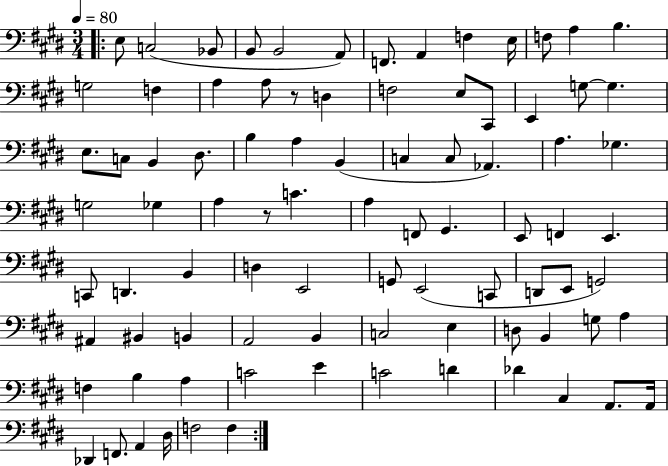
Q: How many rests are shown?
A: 2